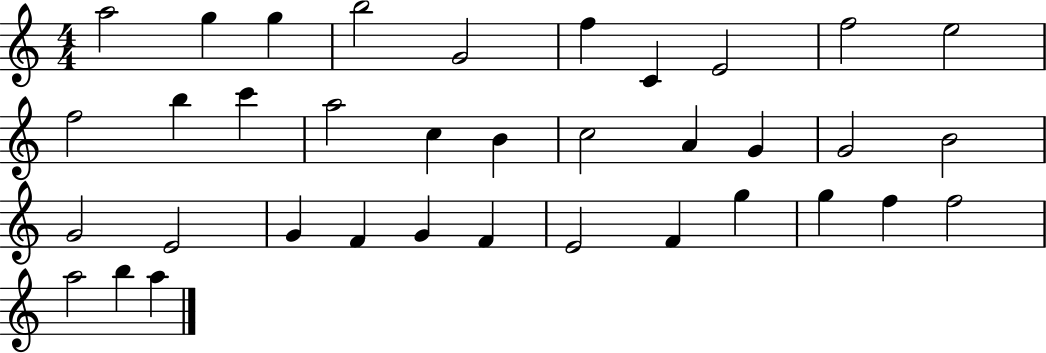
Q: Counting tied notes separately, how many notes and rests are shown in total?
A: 36